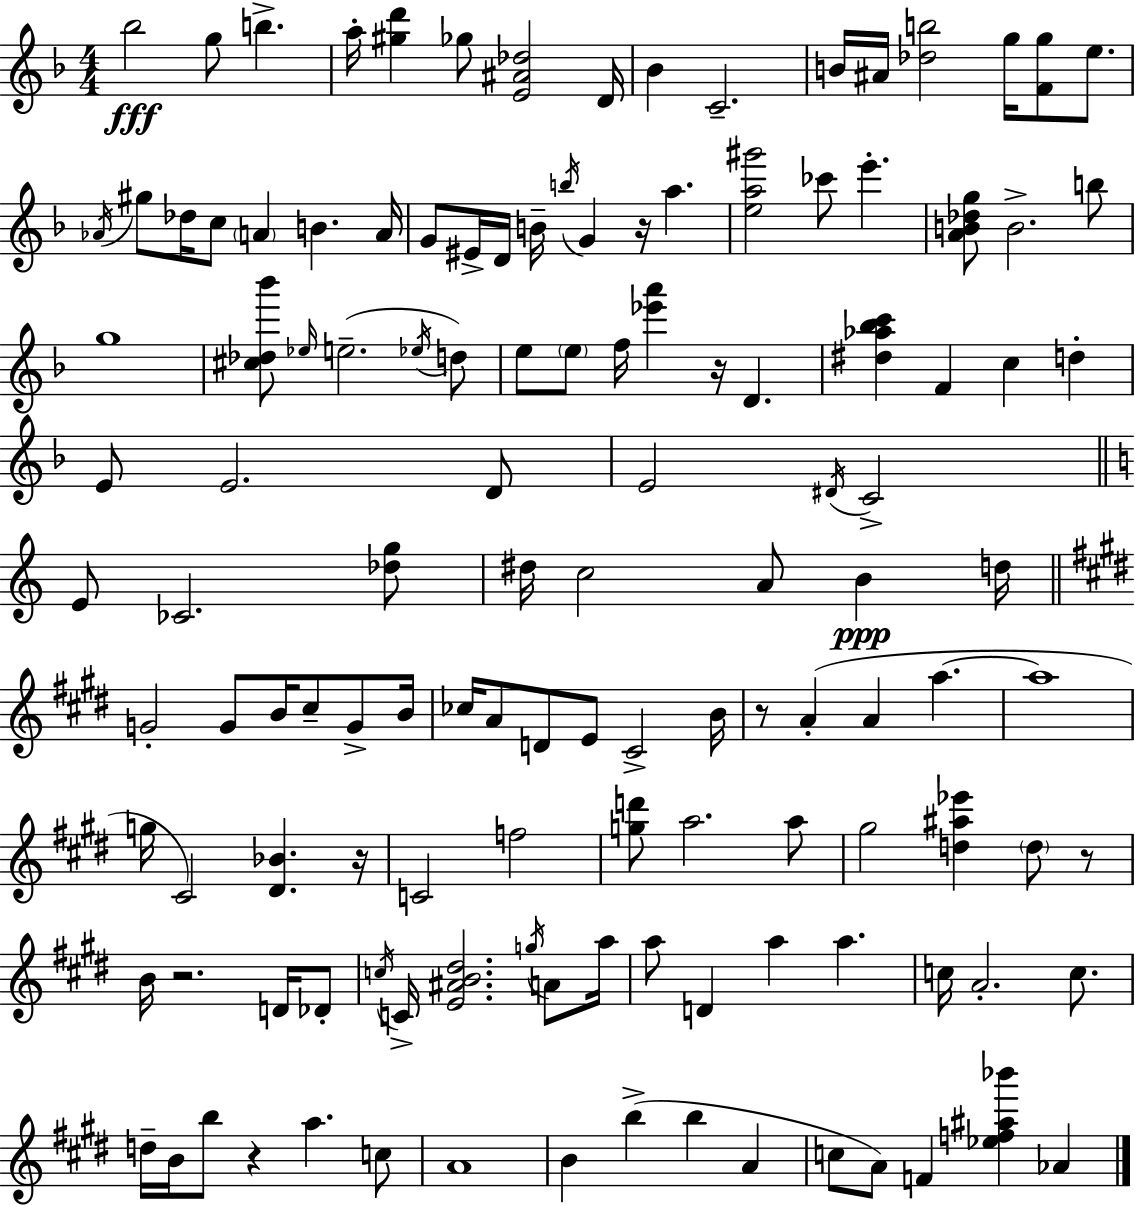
{
  \clef treble
  \numericTimeSignature
  \time 4/4
  \key d \minor
  bes''2\fff g''8 b''4.-> | a''16-. <gis'' d'''>4 ges''8 <e' ais' des''>2 d'16 | bes'4 c'2.-- | b'16 ais'16 <des'' b''>2 g''16 <f' g''>8 e''8. | \break \acciaccatura { aes'16 } gis''8 des''16 c''8 \parenthesize a'4 b'4. a'16 | g'8 eis'16-> d'16 b'16-- \acciaccatura { b''16 } g'4 r16 a''4. | <e'' a'' gis'''>2 ces'''8 e'''4.-. | <a' b' des'' g''>8 b'2.-> b''8 | \break g''1 | <cis'' des'' bes'''>8 \grace { ees''16 }( e''2.-- \acciaccatura { ees''16 }) d''8 | e''8 \parenthesize e''8 f''16 <ees''' a'''>4 r16 d'4. | <dis'' aes'' bes'' c'''>4 f'4 c''4 d''4-. | \break e'8 e'2. d'8 | e'2 \acciaccatura { dis'16 } c'2-> | \bar "||" \break \key c \major e'8 ces'2. <des'' g''>8 | dis''16 c''2 a'8 b'4\ppp d''16 | \bar "||" \break \key e \major g'2-. g'8 b'16 cis''8-- g'8-> b'16 | ces''16 a'8 d'8 e'8 cis'2-> b'16 | r8 a'4-.( a'4 a''4.~ | a''1 | \break g''16 cis'2) <dis' bes'>4. r16 | c'2 f''2 | <g'' d'''>8 a''2. a''8 | gis''2 <d'' ais'' ees'''>4 \parenthesize d''8 r8 | \break b'16 r2. d'16 des'8-. | \acciaccatura { c''16 } c'16-> <e' ais' b' dis''>2. \acciaccatura { g''16 } a'8 a''16 | a''8 d'4 a''4 a''4. | c''16 a'2.-. c''8. | \break d''16-- b'16 b''8 r4 a''4. c''8 | a'1 | b'4 b''4->( b''4 a'4 | c''8 a'8) f'4 <ees'' f'' ais'' bes'''>4 aes'4 | \break \bar "|."
}